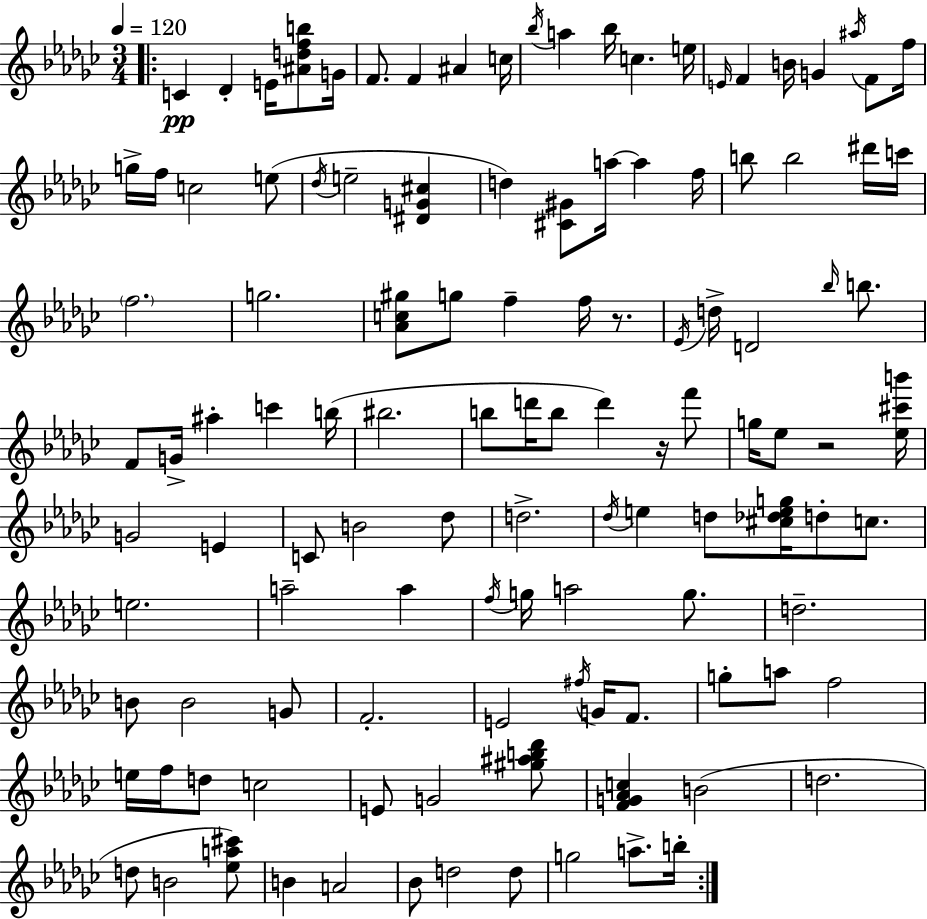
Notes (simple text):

C4/q Db4/q E4/s [A#4,D5,F5,B5]/e G4/s F4/e. F4/q A#4/q C5/s {Bb5/s} A5/q Bb5/s C5/q. E5/s {E4/s} F4/q B4/s G4/q {A#5/s} F4/e F5/s G5/s F5/s C5/h E5/e {Db5/s} E5/h [D#4,G4,C#5]/q D5/q [C#4,G#4]/e A5/s A5/q F5/s B5/e B5/h D#6/s C6/s F5/h. G5/h. [Ab4,C5,G#5]/e G5/e F5/q F5/s R/e. {Eb4/s} D5/s D4/h {Bb5/s} B5/e. F4/e G4/s A#5/q C6/q B5/s B#5/h. B5/e D6/s B5/e D6/q R/s F6/e G5/s Eb5/e R/h [Eb5,C#6,B6]/s G4/h E4/q C4/e B4/h Db5/e D5/h. {Db5/s} E5/q D5/e [C#5,Db5,E5,G5]/s D5/e C5/e. E5/h. A5/h A5/q {F5/s} G5/s A5/h G5/e. D5/h. B4/e B4/h G4/e F4/h. E4/h {F#5/s} G4/s F4/e. G5/e A5/e F5/h E5/s F5/s D5/e C5/h E4/e G4/h [G#5,A#5,B5,Db6]/e [F4,G4,Ab4,C5]/q B4/h D5/h. D5/e B4/h [Eb5,A5,C#6]/e B4/q A4/h Bb4/e D5/h D5/e G5/h A5/e. B5/s